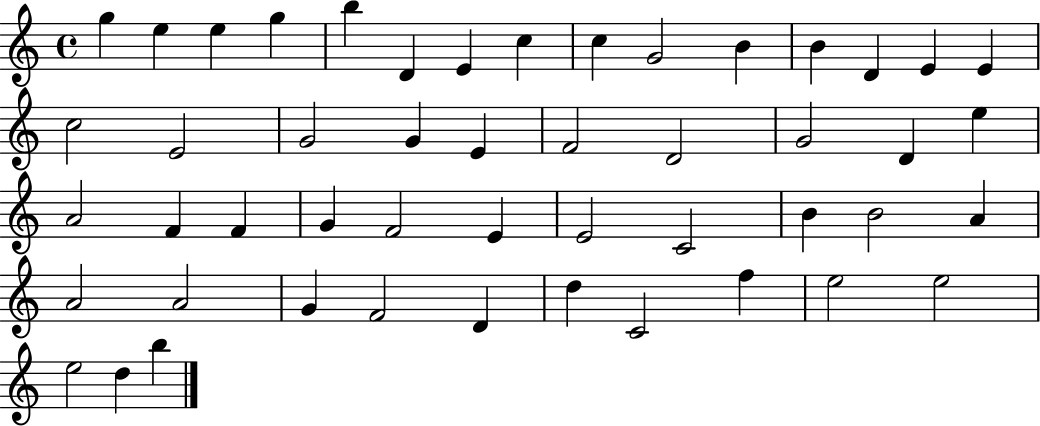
G5/q E5/q E5/q G5/q B5/q D4/q E4/q C5/q C5/q G4/h B4/q B4/q D4/q E4/q E4/q C5/h E4/h G4/h G4/q E4/q F4/h D4/h G4/h D4/q E5/q A4/h F4/q F4/q G4/q F4/h E4/q E4/h C4/h B4/q B4/h A4/q A4/h A4/h G4/q F4/h D4/q D5/q C4/h F5/q E5/h E5/h E5/h D5/q B5/q